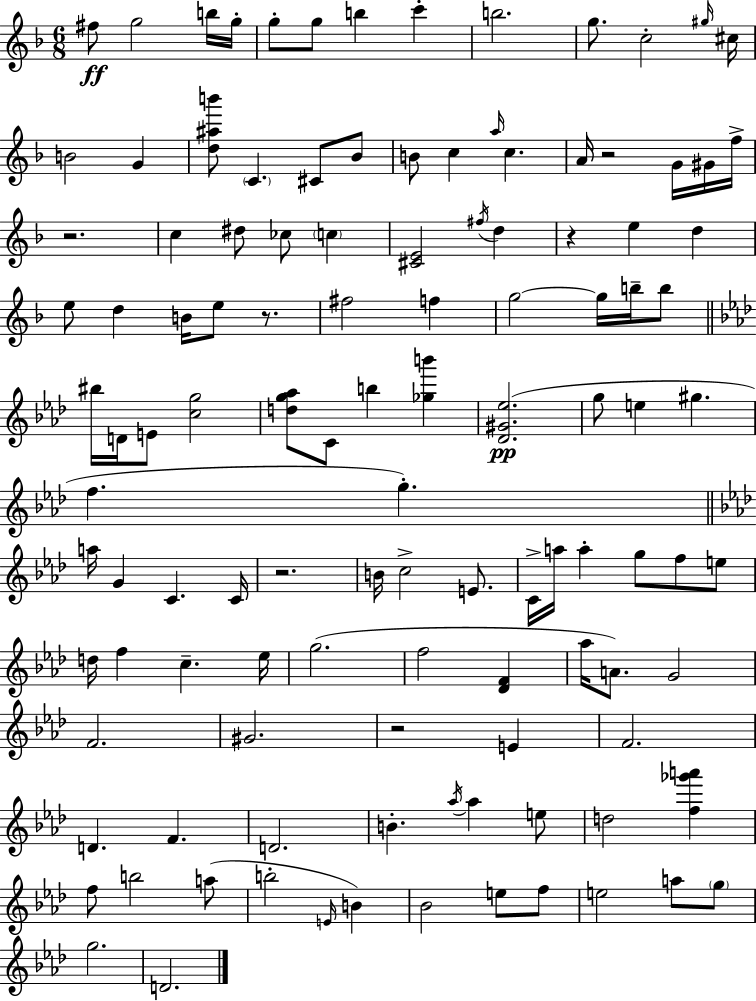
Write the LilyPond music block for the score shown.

{
  \clef treble
  \numericTimeSignature
  \time 6/8
  \key d \minor
  fis''8\ff g''2 b''16 g''16-. | g''8-. g''8 b''4 c'''4-. | b''2. | g''8. c''2-. \grace { gis''16 } cis''16 | \break b'2 g'4 | <d'' ais'' b'''>8 \parenthesize c'4. cis'8 bes'8 | b'8 c''4 \grace { a''16 } c''4. | a'16 r2 g'16 gis'16 f''16-> | \break r2. | c''4 dis''8 ces''8 \parenthesize c''4 | <cis' e'>2 \acciaccatura { fis''16 } d''4 | r4 e''4 d''4 | \break e''8 d''4 b'16 e''8 r8. | fis''2 f''4 | g''2~ g''16 b''16-- b''8 | \bar "||" \break \key aes \major bis''16 d'16 e'8 <c'' g''>2 | <d'' g'' aes''>8 c'8 b''4 <ges'' b'''>4 | <des' gis' ees''>2.(\pp | g''8 e''4 gis''4. | \break f''4. g''4.-.) | \bar "||" \break \key aes \major a''16 g'4 c'4. c'16 | r2. | b'16 c''2-> e'8. | c'16-> a''16 a''4-. g''8 f''8 e''8 | \break d''16 f''4 c''4.-- ees''16 | g''2.( | f''2 <des' f'>4 | aes''16 a'8.) g'2 | \break f'2. | gis'2. | r2 e'4 | f'2. | \break d'4. f'4. | d'2. | b'4.-. \acciaccatura { aes''16 } aes''4 e''8 | d''2 <f'' ges''' a'''>4 | \break f''8 b''2 a''8( | b''2-. \grace { e'16 }) b'4 | bes'2 e''8 f''8 | e''2 a''8 \parenthesize g''8 | \break g''2. | d'2. | \bar "|."
}